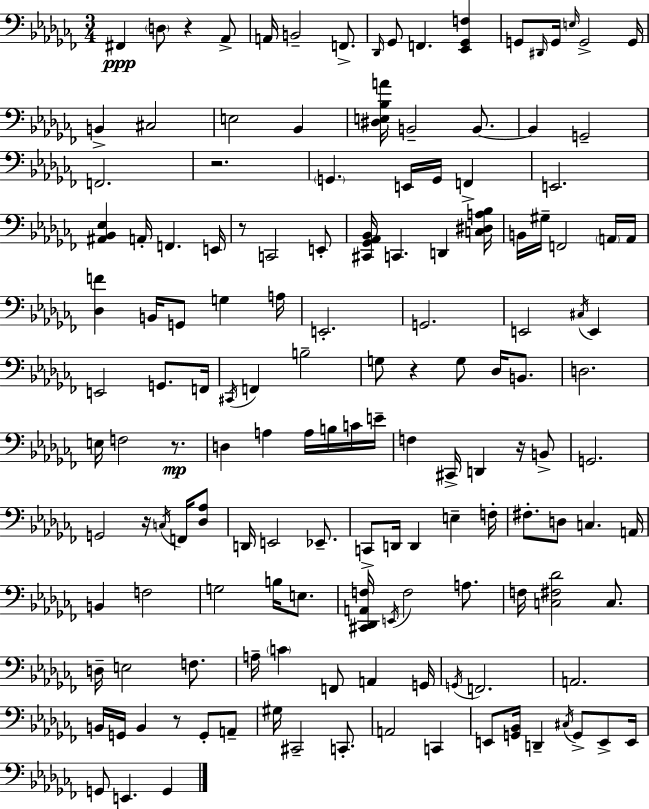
F#2/q D3/e R/q Ab2/e A2/s B2/h F2/e. {Db2/s} Gb2/e F2/q. [Eb2,Gb2,F3]/q G2/e {D#2/s} G2/s {E3/s} G2/h G2/s B2/q C#3/h E3/h Bb2/q [D#3,E3,Bb3,A4]/s B2/h B2/e. B2/q G2/h F2/h. R/h. G2/q. E2/s G2/s F2/q E2/h. [A#2,Bb2,Eb3]/q A2/s F2/q. E2/s R/e C2/h E2/e [C#2,Gb2,Ab2,Bb2]/s C2/q. D2/q [C3,D#3,A3,Bb3]/s B2/s G#3/s F2/h A2/s A2/s [Db3,F4]/q B2/s G2/e G3/q A3/s E2/h. G2/h. E2/h {C#3/s} E2/q E2/h G2/e. F2/s {C#2/s} F2/q B3/h G3/e R/q G3/e Db3/s B2/e. D3/h. E3/s F3/h R/e. D3/q A3/q A3/s B3/s C4/s E4/s F3/q C#2/s D2/q R/s B2/e G2/h. G2/h R/s {C3/s} F2/s [Db3,Ab3]/e D2/s E2/h Eb2/e. C2/e D2/s D2/q E3/q F3/s F#3/e. D3/e C3/q. A2/s B2/q F3/h G3/h B3/s E3/e. [C#2,Db2,A2,F3]/s {E2/s} F3/h A3/e. F3/s [C3,F#3,Db4]/h C3/e. D3/s E3/h F3/e. A3/s C4/q F2/e A2/q G2/s {G2/s} F2/h. A2/h. B2/s G2/s B2/q R/e G2/e A2/e G#3/s C#2/h C2/e. A2/h C2/q E2/e [G2,Bb2]/s D2/q {C#3/s} G2/e E2/e E2/s G2/e E2/q. G2/q